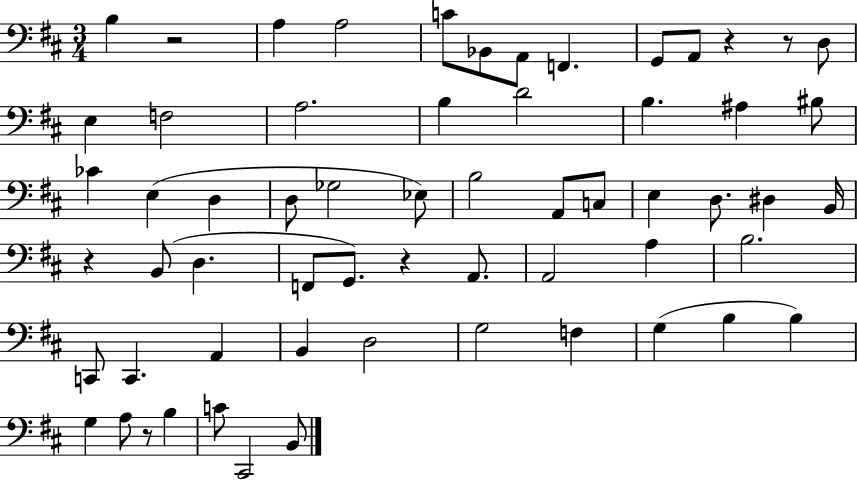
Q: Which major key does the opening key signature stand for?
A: D major